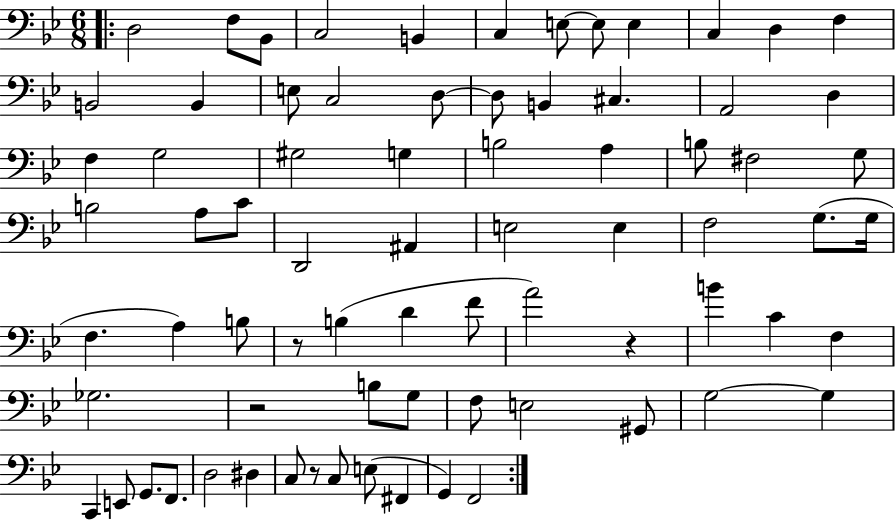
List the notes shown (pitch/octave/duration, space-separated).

D3/h F3/e Bb2/e C3/h B2/q C3/q E3/e E3/e E3/q C3/q D3/q F3/q B2/h B2/q E3/e C3/h D3/e D3/e B2/q C#3/q. A2/h D3/q F3/q G3/h G#3/h G3/q B3/h A3/q B3/e F#3/h G3/e B3/h A3/e C4/e D2/h A#2/q E3/h E3/q F3/h G3/e. G3/s F3/q. A3/q B3/e R/e B3/q D4/q F4/e A4/h R/q B4/q C4/q F3/q Gb3/h. R/h B3/e G3/e F3/e E3/h G#2/e G3/h G3/q C2/q E2/e G2/e. F2/e. D3/h D#3/q C3/e R/e C3/e E3/e F#2/q G2/q F2/h